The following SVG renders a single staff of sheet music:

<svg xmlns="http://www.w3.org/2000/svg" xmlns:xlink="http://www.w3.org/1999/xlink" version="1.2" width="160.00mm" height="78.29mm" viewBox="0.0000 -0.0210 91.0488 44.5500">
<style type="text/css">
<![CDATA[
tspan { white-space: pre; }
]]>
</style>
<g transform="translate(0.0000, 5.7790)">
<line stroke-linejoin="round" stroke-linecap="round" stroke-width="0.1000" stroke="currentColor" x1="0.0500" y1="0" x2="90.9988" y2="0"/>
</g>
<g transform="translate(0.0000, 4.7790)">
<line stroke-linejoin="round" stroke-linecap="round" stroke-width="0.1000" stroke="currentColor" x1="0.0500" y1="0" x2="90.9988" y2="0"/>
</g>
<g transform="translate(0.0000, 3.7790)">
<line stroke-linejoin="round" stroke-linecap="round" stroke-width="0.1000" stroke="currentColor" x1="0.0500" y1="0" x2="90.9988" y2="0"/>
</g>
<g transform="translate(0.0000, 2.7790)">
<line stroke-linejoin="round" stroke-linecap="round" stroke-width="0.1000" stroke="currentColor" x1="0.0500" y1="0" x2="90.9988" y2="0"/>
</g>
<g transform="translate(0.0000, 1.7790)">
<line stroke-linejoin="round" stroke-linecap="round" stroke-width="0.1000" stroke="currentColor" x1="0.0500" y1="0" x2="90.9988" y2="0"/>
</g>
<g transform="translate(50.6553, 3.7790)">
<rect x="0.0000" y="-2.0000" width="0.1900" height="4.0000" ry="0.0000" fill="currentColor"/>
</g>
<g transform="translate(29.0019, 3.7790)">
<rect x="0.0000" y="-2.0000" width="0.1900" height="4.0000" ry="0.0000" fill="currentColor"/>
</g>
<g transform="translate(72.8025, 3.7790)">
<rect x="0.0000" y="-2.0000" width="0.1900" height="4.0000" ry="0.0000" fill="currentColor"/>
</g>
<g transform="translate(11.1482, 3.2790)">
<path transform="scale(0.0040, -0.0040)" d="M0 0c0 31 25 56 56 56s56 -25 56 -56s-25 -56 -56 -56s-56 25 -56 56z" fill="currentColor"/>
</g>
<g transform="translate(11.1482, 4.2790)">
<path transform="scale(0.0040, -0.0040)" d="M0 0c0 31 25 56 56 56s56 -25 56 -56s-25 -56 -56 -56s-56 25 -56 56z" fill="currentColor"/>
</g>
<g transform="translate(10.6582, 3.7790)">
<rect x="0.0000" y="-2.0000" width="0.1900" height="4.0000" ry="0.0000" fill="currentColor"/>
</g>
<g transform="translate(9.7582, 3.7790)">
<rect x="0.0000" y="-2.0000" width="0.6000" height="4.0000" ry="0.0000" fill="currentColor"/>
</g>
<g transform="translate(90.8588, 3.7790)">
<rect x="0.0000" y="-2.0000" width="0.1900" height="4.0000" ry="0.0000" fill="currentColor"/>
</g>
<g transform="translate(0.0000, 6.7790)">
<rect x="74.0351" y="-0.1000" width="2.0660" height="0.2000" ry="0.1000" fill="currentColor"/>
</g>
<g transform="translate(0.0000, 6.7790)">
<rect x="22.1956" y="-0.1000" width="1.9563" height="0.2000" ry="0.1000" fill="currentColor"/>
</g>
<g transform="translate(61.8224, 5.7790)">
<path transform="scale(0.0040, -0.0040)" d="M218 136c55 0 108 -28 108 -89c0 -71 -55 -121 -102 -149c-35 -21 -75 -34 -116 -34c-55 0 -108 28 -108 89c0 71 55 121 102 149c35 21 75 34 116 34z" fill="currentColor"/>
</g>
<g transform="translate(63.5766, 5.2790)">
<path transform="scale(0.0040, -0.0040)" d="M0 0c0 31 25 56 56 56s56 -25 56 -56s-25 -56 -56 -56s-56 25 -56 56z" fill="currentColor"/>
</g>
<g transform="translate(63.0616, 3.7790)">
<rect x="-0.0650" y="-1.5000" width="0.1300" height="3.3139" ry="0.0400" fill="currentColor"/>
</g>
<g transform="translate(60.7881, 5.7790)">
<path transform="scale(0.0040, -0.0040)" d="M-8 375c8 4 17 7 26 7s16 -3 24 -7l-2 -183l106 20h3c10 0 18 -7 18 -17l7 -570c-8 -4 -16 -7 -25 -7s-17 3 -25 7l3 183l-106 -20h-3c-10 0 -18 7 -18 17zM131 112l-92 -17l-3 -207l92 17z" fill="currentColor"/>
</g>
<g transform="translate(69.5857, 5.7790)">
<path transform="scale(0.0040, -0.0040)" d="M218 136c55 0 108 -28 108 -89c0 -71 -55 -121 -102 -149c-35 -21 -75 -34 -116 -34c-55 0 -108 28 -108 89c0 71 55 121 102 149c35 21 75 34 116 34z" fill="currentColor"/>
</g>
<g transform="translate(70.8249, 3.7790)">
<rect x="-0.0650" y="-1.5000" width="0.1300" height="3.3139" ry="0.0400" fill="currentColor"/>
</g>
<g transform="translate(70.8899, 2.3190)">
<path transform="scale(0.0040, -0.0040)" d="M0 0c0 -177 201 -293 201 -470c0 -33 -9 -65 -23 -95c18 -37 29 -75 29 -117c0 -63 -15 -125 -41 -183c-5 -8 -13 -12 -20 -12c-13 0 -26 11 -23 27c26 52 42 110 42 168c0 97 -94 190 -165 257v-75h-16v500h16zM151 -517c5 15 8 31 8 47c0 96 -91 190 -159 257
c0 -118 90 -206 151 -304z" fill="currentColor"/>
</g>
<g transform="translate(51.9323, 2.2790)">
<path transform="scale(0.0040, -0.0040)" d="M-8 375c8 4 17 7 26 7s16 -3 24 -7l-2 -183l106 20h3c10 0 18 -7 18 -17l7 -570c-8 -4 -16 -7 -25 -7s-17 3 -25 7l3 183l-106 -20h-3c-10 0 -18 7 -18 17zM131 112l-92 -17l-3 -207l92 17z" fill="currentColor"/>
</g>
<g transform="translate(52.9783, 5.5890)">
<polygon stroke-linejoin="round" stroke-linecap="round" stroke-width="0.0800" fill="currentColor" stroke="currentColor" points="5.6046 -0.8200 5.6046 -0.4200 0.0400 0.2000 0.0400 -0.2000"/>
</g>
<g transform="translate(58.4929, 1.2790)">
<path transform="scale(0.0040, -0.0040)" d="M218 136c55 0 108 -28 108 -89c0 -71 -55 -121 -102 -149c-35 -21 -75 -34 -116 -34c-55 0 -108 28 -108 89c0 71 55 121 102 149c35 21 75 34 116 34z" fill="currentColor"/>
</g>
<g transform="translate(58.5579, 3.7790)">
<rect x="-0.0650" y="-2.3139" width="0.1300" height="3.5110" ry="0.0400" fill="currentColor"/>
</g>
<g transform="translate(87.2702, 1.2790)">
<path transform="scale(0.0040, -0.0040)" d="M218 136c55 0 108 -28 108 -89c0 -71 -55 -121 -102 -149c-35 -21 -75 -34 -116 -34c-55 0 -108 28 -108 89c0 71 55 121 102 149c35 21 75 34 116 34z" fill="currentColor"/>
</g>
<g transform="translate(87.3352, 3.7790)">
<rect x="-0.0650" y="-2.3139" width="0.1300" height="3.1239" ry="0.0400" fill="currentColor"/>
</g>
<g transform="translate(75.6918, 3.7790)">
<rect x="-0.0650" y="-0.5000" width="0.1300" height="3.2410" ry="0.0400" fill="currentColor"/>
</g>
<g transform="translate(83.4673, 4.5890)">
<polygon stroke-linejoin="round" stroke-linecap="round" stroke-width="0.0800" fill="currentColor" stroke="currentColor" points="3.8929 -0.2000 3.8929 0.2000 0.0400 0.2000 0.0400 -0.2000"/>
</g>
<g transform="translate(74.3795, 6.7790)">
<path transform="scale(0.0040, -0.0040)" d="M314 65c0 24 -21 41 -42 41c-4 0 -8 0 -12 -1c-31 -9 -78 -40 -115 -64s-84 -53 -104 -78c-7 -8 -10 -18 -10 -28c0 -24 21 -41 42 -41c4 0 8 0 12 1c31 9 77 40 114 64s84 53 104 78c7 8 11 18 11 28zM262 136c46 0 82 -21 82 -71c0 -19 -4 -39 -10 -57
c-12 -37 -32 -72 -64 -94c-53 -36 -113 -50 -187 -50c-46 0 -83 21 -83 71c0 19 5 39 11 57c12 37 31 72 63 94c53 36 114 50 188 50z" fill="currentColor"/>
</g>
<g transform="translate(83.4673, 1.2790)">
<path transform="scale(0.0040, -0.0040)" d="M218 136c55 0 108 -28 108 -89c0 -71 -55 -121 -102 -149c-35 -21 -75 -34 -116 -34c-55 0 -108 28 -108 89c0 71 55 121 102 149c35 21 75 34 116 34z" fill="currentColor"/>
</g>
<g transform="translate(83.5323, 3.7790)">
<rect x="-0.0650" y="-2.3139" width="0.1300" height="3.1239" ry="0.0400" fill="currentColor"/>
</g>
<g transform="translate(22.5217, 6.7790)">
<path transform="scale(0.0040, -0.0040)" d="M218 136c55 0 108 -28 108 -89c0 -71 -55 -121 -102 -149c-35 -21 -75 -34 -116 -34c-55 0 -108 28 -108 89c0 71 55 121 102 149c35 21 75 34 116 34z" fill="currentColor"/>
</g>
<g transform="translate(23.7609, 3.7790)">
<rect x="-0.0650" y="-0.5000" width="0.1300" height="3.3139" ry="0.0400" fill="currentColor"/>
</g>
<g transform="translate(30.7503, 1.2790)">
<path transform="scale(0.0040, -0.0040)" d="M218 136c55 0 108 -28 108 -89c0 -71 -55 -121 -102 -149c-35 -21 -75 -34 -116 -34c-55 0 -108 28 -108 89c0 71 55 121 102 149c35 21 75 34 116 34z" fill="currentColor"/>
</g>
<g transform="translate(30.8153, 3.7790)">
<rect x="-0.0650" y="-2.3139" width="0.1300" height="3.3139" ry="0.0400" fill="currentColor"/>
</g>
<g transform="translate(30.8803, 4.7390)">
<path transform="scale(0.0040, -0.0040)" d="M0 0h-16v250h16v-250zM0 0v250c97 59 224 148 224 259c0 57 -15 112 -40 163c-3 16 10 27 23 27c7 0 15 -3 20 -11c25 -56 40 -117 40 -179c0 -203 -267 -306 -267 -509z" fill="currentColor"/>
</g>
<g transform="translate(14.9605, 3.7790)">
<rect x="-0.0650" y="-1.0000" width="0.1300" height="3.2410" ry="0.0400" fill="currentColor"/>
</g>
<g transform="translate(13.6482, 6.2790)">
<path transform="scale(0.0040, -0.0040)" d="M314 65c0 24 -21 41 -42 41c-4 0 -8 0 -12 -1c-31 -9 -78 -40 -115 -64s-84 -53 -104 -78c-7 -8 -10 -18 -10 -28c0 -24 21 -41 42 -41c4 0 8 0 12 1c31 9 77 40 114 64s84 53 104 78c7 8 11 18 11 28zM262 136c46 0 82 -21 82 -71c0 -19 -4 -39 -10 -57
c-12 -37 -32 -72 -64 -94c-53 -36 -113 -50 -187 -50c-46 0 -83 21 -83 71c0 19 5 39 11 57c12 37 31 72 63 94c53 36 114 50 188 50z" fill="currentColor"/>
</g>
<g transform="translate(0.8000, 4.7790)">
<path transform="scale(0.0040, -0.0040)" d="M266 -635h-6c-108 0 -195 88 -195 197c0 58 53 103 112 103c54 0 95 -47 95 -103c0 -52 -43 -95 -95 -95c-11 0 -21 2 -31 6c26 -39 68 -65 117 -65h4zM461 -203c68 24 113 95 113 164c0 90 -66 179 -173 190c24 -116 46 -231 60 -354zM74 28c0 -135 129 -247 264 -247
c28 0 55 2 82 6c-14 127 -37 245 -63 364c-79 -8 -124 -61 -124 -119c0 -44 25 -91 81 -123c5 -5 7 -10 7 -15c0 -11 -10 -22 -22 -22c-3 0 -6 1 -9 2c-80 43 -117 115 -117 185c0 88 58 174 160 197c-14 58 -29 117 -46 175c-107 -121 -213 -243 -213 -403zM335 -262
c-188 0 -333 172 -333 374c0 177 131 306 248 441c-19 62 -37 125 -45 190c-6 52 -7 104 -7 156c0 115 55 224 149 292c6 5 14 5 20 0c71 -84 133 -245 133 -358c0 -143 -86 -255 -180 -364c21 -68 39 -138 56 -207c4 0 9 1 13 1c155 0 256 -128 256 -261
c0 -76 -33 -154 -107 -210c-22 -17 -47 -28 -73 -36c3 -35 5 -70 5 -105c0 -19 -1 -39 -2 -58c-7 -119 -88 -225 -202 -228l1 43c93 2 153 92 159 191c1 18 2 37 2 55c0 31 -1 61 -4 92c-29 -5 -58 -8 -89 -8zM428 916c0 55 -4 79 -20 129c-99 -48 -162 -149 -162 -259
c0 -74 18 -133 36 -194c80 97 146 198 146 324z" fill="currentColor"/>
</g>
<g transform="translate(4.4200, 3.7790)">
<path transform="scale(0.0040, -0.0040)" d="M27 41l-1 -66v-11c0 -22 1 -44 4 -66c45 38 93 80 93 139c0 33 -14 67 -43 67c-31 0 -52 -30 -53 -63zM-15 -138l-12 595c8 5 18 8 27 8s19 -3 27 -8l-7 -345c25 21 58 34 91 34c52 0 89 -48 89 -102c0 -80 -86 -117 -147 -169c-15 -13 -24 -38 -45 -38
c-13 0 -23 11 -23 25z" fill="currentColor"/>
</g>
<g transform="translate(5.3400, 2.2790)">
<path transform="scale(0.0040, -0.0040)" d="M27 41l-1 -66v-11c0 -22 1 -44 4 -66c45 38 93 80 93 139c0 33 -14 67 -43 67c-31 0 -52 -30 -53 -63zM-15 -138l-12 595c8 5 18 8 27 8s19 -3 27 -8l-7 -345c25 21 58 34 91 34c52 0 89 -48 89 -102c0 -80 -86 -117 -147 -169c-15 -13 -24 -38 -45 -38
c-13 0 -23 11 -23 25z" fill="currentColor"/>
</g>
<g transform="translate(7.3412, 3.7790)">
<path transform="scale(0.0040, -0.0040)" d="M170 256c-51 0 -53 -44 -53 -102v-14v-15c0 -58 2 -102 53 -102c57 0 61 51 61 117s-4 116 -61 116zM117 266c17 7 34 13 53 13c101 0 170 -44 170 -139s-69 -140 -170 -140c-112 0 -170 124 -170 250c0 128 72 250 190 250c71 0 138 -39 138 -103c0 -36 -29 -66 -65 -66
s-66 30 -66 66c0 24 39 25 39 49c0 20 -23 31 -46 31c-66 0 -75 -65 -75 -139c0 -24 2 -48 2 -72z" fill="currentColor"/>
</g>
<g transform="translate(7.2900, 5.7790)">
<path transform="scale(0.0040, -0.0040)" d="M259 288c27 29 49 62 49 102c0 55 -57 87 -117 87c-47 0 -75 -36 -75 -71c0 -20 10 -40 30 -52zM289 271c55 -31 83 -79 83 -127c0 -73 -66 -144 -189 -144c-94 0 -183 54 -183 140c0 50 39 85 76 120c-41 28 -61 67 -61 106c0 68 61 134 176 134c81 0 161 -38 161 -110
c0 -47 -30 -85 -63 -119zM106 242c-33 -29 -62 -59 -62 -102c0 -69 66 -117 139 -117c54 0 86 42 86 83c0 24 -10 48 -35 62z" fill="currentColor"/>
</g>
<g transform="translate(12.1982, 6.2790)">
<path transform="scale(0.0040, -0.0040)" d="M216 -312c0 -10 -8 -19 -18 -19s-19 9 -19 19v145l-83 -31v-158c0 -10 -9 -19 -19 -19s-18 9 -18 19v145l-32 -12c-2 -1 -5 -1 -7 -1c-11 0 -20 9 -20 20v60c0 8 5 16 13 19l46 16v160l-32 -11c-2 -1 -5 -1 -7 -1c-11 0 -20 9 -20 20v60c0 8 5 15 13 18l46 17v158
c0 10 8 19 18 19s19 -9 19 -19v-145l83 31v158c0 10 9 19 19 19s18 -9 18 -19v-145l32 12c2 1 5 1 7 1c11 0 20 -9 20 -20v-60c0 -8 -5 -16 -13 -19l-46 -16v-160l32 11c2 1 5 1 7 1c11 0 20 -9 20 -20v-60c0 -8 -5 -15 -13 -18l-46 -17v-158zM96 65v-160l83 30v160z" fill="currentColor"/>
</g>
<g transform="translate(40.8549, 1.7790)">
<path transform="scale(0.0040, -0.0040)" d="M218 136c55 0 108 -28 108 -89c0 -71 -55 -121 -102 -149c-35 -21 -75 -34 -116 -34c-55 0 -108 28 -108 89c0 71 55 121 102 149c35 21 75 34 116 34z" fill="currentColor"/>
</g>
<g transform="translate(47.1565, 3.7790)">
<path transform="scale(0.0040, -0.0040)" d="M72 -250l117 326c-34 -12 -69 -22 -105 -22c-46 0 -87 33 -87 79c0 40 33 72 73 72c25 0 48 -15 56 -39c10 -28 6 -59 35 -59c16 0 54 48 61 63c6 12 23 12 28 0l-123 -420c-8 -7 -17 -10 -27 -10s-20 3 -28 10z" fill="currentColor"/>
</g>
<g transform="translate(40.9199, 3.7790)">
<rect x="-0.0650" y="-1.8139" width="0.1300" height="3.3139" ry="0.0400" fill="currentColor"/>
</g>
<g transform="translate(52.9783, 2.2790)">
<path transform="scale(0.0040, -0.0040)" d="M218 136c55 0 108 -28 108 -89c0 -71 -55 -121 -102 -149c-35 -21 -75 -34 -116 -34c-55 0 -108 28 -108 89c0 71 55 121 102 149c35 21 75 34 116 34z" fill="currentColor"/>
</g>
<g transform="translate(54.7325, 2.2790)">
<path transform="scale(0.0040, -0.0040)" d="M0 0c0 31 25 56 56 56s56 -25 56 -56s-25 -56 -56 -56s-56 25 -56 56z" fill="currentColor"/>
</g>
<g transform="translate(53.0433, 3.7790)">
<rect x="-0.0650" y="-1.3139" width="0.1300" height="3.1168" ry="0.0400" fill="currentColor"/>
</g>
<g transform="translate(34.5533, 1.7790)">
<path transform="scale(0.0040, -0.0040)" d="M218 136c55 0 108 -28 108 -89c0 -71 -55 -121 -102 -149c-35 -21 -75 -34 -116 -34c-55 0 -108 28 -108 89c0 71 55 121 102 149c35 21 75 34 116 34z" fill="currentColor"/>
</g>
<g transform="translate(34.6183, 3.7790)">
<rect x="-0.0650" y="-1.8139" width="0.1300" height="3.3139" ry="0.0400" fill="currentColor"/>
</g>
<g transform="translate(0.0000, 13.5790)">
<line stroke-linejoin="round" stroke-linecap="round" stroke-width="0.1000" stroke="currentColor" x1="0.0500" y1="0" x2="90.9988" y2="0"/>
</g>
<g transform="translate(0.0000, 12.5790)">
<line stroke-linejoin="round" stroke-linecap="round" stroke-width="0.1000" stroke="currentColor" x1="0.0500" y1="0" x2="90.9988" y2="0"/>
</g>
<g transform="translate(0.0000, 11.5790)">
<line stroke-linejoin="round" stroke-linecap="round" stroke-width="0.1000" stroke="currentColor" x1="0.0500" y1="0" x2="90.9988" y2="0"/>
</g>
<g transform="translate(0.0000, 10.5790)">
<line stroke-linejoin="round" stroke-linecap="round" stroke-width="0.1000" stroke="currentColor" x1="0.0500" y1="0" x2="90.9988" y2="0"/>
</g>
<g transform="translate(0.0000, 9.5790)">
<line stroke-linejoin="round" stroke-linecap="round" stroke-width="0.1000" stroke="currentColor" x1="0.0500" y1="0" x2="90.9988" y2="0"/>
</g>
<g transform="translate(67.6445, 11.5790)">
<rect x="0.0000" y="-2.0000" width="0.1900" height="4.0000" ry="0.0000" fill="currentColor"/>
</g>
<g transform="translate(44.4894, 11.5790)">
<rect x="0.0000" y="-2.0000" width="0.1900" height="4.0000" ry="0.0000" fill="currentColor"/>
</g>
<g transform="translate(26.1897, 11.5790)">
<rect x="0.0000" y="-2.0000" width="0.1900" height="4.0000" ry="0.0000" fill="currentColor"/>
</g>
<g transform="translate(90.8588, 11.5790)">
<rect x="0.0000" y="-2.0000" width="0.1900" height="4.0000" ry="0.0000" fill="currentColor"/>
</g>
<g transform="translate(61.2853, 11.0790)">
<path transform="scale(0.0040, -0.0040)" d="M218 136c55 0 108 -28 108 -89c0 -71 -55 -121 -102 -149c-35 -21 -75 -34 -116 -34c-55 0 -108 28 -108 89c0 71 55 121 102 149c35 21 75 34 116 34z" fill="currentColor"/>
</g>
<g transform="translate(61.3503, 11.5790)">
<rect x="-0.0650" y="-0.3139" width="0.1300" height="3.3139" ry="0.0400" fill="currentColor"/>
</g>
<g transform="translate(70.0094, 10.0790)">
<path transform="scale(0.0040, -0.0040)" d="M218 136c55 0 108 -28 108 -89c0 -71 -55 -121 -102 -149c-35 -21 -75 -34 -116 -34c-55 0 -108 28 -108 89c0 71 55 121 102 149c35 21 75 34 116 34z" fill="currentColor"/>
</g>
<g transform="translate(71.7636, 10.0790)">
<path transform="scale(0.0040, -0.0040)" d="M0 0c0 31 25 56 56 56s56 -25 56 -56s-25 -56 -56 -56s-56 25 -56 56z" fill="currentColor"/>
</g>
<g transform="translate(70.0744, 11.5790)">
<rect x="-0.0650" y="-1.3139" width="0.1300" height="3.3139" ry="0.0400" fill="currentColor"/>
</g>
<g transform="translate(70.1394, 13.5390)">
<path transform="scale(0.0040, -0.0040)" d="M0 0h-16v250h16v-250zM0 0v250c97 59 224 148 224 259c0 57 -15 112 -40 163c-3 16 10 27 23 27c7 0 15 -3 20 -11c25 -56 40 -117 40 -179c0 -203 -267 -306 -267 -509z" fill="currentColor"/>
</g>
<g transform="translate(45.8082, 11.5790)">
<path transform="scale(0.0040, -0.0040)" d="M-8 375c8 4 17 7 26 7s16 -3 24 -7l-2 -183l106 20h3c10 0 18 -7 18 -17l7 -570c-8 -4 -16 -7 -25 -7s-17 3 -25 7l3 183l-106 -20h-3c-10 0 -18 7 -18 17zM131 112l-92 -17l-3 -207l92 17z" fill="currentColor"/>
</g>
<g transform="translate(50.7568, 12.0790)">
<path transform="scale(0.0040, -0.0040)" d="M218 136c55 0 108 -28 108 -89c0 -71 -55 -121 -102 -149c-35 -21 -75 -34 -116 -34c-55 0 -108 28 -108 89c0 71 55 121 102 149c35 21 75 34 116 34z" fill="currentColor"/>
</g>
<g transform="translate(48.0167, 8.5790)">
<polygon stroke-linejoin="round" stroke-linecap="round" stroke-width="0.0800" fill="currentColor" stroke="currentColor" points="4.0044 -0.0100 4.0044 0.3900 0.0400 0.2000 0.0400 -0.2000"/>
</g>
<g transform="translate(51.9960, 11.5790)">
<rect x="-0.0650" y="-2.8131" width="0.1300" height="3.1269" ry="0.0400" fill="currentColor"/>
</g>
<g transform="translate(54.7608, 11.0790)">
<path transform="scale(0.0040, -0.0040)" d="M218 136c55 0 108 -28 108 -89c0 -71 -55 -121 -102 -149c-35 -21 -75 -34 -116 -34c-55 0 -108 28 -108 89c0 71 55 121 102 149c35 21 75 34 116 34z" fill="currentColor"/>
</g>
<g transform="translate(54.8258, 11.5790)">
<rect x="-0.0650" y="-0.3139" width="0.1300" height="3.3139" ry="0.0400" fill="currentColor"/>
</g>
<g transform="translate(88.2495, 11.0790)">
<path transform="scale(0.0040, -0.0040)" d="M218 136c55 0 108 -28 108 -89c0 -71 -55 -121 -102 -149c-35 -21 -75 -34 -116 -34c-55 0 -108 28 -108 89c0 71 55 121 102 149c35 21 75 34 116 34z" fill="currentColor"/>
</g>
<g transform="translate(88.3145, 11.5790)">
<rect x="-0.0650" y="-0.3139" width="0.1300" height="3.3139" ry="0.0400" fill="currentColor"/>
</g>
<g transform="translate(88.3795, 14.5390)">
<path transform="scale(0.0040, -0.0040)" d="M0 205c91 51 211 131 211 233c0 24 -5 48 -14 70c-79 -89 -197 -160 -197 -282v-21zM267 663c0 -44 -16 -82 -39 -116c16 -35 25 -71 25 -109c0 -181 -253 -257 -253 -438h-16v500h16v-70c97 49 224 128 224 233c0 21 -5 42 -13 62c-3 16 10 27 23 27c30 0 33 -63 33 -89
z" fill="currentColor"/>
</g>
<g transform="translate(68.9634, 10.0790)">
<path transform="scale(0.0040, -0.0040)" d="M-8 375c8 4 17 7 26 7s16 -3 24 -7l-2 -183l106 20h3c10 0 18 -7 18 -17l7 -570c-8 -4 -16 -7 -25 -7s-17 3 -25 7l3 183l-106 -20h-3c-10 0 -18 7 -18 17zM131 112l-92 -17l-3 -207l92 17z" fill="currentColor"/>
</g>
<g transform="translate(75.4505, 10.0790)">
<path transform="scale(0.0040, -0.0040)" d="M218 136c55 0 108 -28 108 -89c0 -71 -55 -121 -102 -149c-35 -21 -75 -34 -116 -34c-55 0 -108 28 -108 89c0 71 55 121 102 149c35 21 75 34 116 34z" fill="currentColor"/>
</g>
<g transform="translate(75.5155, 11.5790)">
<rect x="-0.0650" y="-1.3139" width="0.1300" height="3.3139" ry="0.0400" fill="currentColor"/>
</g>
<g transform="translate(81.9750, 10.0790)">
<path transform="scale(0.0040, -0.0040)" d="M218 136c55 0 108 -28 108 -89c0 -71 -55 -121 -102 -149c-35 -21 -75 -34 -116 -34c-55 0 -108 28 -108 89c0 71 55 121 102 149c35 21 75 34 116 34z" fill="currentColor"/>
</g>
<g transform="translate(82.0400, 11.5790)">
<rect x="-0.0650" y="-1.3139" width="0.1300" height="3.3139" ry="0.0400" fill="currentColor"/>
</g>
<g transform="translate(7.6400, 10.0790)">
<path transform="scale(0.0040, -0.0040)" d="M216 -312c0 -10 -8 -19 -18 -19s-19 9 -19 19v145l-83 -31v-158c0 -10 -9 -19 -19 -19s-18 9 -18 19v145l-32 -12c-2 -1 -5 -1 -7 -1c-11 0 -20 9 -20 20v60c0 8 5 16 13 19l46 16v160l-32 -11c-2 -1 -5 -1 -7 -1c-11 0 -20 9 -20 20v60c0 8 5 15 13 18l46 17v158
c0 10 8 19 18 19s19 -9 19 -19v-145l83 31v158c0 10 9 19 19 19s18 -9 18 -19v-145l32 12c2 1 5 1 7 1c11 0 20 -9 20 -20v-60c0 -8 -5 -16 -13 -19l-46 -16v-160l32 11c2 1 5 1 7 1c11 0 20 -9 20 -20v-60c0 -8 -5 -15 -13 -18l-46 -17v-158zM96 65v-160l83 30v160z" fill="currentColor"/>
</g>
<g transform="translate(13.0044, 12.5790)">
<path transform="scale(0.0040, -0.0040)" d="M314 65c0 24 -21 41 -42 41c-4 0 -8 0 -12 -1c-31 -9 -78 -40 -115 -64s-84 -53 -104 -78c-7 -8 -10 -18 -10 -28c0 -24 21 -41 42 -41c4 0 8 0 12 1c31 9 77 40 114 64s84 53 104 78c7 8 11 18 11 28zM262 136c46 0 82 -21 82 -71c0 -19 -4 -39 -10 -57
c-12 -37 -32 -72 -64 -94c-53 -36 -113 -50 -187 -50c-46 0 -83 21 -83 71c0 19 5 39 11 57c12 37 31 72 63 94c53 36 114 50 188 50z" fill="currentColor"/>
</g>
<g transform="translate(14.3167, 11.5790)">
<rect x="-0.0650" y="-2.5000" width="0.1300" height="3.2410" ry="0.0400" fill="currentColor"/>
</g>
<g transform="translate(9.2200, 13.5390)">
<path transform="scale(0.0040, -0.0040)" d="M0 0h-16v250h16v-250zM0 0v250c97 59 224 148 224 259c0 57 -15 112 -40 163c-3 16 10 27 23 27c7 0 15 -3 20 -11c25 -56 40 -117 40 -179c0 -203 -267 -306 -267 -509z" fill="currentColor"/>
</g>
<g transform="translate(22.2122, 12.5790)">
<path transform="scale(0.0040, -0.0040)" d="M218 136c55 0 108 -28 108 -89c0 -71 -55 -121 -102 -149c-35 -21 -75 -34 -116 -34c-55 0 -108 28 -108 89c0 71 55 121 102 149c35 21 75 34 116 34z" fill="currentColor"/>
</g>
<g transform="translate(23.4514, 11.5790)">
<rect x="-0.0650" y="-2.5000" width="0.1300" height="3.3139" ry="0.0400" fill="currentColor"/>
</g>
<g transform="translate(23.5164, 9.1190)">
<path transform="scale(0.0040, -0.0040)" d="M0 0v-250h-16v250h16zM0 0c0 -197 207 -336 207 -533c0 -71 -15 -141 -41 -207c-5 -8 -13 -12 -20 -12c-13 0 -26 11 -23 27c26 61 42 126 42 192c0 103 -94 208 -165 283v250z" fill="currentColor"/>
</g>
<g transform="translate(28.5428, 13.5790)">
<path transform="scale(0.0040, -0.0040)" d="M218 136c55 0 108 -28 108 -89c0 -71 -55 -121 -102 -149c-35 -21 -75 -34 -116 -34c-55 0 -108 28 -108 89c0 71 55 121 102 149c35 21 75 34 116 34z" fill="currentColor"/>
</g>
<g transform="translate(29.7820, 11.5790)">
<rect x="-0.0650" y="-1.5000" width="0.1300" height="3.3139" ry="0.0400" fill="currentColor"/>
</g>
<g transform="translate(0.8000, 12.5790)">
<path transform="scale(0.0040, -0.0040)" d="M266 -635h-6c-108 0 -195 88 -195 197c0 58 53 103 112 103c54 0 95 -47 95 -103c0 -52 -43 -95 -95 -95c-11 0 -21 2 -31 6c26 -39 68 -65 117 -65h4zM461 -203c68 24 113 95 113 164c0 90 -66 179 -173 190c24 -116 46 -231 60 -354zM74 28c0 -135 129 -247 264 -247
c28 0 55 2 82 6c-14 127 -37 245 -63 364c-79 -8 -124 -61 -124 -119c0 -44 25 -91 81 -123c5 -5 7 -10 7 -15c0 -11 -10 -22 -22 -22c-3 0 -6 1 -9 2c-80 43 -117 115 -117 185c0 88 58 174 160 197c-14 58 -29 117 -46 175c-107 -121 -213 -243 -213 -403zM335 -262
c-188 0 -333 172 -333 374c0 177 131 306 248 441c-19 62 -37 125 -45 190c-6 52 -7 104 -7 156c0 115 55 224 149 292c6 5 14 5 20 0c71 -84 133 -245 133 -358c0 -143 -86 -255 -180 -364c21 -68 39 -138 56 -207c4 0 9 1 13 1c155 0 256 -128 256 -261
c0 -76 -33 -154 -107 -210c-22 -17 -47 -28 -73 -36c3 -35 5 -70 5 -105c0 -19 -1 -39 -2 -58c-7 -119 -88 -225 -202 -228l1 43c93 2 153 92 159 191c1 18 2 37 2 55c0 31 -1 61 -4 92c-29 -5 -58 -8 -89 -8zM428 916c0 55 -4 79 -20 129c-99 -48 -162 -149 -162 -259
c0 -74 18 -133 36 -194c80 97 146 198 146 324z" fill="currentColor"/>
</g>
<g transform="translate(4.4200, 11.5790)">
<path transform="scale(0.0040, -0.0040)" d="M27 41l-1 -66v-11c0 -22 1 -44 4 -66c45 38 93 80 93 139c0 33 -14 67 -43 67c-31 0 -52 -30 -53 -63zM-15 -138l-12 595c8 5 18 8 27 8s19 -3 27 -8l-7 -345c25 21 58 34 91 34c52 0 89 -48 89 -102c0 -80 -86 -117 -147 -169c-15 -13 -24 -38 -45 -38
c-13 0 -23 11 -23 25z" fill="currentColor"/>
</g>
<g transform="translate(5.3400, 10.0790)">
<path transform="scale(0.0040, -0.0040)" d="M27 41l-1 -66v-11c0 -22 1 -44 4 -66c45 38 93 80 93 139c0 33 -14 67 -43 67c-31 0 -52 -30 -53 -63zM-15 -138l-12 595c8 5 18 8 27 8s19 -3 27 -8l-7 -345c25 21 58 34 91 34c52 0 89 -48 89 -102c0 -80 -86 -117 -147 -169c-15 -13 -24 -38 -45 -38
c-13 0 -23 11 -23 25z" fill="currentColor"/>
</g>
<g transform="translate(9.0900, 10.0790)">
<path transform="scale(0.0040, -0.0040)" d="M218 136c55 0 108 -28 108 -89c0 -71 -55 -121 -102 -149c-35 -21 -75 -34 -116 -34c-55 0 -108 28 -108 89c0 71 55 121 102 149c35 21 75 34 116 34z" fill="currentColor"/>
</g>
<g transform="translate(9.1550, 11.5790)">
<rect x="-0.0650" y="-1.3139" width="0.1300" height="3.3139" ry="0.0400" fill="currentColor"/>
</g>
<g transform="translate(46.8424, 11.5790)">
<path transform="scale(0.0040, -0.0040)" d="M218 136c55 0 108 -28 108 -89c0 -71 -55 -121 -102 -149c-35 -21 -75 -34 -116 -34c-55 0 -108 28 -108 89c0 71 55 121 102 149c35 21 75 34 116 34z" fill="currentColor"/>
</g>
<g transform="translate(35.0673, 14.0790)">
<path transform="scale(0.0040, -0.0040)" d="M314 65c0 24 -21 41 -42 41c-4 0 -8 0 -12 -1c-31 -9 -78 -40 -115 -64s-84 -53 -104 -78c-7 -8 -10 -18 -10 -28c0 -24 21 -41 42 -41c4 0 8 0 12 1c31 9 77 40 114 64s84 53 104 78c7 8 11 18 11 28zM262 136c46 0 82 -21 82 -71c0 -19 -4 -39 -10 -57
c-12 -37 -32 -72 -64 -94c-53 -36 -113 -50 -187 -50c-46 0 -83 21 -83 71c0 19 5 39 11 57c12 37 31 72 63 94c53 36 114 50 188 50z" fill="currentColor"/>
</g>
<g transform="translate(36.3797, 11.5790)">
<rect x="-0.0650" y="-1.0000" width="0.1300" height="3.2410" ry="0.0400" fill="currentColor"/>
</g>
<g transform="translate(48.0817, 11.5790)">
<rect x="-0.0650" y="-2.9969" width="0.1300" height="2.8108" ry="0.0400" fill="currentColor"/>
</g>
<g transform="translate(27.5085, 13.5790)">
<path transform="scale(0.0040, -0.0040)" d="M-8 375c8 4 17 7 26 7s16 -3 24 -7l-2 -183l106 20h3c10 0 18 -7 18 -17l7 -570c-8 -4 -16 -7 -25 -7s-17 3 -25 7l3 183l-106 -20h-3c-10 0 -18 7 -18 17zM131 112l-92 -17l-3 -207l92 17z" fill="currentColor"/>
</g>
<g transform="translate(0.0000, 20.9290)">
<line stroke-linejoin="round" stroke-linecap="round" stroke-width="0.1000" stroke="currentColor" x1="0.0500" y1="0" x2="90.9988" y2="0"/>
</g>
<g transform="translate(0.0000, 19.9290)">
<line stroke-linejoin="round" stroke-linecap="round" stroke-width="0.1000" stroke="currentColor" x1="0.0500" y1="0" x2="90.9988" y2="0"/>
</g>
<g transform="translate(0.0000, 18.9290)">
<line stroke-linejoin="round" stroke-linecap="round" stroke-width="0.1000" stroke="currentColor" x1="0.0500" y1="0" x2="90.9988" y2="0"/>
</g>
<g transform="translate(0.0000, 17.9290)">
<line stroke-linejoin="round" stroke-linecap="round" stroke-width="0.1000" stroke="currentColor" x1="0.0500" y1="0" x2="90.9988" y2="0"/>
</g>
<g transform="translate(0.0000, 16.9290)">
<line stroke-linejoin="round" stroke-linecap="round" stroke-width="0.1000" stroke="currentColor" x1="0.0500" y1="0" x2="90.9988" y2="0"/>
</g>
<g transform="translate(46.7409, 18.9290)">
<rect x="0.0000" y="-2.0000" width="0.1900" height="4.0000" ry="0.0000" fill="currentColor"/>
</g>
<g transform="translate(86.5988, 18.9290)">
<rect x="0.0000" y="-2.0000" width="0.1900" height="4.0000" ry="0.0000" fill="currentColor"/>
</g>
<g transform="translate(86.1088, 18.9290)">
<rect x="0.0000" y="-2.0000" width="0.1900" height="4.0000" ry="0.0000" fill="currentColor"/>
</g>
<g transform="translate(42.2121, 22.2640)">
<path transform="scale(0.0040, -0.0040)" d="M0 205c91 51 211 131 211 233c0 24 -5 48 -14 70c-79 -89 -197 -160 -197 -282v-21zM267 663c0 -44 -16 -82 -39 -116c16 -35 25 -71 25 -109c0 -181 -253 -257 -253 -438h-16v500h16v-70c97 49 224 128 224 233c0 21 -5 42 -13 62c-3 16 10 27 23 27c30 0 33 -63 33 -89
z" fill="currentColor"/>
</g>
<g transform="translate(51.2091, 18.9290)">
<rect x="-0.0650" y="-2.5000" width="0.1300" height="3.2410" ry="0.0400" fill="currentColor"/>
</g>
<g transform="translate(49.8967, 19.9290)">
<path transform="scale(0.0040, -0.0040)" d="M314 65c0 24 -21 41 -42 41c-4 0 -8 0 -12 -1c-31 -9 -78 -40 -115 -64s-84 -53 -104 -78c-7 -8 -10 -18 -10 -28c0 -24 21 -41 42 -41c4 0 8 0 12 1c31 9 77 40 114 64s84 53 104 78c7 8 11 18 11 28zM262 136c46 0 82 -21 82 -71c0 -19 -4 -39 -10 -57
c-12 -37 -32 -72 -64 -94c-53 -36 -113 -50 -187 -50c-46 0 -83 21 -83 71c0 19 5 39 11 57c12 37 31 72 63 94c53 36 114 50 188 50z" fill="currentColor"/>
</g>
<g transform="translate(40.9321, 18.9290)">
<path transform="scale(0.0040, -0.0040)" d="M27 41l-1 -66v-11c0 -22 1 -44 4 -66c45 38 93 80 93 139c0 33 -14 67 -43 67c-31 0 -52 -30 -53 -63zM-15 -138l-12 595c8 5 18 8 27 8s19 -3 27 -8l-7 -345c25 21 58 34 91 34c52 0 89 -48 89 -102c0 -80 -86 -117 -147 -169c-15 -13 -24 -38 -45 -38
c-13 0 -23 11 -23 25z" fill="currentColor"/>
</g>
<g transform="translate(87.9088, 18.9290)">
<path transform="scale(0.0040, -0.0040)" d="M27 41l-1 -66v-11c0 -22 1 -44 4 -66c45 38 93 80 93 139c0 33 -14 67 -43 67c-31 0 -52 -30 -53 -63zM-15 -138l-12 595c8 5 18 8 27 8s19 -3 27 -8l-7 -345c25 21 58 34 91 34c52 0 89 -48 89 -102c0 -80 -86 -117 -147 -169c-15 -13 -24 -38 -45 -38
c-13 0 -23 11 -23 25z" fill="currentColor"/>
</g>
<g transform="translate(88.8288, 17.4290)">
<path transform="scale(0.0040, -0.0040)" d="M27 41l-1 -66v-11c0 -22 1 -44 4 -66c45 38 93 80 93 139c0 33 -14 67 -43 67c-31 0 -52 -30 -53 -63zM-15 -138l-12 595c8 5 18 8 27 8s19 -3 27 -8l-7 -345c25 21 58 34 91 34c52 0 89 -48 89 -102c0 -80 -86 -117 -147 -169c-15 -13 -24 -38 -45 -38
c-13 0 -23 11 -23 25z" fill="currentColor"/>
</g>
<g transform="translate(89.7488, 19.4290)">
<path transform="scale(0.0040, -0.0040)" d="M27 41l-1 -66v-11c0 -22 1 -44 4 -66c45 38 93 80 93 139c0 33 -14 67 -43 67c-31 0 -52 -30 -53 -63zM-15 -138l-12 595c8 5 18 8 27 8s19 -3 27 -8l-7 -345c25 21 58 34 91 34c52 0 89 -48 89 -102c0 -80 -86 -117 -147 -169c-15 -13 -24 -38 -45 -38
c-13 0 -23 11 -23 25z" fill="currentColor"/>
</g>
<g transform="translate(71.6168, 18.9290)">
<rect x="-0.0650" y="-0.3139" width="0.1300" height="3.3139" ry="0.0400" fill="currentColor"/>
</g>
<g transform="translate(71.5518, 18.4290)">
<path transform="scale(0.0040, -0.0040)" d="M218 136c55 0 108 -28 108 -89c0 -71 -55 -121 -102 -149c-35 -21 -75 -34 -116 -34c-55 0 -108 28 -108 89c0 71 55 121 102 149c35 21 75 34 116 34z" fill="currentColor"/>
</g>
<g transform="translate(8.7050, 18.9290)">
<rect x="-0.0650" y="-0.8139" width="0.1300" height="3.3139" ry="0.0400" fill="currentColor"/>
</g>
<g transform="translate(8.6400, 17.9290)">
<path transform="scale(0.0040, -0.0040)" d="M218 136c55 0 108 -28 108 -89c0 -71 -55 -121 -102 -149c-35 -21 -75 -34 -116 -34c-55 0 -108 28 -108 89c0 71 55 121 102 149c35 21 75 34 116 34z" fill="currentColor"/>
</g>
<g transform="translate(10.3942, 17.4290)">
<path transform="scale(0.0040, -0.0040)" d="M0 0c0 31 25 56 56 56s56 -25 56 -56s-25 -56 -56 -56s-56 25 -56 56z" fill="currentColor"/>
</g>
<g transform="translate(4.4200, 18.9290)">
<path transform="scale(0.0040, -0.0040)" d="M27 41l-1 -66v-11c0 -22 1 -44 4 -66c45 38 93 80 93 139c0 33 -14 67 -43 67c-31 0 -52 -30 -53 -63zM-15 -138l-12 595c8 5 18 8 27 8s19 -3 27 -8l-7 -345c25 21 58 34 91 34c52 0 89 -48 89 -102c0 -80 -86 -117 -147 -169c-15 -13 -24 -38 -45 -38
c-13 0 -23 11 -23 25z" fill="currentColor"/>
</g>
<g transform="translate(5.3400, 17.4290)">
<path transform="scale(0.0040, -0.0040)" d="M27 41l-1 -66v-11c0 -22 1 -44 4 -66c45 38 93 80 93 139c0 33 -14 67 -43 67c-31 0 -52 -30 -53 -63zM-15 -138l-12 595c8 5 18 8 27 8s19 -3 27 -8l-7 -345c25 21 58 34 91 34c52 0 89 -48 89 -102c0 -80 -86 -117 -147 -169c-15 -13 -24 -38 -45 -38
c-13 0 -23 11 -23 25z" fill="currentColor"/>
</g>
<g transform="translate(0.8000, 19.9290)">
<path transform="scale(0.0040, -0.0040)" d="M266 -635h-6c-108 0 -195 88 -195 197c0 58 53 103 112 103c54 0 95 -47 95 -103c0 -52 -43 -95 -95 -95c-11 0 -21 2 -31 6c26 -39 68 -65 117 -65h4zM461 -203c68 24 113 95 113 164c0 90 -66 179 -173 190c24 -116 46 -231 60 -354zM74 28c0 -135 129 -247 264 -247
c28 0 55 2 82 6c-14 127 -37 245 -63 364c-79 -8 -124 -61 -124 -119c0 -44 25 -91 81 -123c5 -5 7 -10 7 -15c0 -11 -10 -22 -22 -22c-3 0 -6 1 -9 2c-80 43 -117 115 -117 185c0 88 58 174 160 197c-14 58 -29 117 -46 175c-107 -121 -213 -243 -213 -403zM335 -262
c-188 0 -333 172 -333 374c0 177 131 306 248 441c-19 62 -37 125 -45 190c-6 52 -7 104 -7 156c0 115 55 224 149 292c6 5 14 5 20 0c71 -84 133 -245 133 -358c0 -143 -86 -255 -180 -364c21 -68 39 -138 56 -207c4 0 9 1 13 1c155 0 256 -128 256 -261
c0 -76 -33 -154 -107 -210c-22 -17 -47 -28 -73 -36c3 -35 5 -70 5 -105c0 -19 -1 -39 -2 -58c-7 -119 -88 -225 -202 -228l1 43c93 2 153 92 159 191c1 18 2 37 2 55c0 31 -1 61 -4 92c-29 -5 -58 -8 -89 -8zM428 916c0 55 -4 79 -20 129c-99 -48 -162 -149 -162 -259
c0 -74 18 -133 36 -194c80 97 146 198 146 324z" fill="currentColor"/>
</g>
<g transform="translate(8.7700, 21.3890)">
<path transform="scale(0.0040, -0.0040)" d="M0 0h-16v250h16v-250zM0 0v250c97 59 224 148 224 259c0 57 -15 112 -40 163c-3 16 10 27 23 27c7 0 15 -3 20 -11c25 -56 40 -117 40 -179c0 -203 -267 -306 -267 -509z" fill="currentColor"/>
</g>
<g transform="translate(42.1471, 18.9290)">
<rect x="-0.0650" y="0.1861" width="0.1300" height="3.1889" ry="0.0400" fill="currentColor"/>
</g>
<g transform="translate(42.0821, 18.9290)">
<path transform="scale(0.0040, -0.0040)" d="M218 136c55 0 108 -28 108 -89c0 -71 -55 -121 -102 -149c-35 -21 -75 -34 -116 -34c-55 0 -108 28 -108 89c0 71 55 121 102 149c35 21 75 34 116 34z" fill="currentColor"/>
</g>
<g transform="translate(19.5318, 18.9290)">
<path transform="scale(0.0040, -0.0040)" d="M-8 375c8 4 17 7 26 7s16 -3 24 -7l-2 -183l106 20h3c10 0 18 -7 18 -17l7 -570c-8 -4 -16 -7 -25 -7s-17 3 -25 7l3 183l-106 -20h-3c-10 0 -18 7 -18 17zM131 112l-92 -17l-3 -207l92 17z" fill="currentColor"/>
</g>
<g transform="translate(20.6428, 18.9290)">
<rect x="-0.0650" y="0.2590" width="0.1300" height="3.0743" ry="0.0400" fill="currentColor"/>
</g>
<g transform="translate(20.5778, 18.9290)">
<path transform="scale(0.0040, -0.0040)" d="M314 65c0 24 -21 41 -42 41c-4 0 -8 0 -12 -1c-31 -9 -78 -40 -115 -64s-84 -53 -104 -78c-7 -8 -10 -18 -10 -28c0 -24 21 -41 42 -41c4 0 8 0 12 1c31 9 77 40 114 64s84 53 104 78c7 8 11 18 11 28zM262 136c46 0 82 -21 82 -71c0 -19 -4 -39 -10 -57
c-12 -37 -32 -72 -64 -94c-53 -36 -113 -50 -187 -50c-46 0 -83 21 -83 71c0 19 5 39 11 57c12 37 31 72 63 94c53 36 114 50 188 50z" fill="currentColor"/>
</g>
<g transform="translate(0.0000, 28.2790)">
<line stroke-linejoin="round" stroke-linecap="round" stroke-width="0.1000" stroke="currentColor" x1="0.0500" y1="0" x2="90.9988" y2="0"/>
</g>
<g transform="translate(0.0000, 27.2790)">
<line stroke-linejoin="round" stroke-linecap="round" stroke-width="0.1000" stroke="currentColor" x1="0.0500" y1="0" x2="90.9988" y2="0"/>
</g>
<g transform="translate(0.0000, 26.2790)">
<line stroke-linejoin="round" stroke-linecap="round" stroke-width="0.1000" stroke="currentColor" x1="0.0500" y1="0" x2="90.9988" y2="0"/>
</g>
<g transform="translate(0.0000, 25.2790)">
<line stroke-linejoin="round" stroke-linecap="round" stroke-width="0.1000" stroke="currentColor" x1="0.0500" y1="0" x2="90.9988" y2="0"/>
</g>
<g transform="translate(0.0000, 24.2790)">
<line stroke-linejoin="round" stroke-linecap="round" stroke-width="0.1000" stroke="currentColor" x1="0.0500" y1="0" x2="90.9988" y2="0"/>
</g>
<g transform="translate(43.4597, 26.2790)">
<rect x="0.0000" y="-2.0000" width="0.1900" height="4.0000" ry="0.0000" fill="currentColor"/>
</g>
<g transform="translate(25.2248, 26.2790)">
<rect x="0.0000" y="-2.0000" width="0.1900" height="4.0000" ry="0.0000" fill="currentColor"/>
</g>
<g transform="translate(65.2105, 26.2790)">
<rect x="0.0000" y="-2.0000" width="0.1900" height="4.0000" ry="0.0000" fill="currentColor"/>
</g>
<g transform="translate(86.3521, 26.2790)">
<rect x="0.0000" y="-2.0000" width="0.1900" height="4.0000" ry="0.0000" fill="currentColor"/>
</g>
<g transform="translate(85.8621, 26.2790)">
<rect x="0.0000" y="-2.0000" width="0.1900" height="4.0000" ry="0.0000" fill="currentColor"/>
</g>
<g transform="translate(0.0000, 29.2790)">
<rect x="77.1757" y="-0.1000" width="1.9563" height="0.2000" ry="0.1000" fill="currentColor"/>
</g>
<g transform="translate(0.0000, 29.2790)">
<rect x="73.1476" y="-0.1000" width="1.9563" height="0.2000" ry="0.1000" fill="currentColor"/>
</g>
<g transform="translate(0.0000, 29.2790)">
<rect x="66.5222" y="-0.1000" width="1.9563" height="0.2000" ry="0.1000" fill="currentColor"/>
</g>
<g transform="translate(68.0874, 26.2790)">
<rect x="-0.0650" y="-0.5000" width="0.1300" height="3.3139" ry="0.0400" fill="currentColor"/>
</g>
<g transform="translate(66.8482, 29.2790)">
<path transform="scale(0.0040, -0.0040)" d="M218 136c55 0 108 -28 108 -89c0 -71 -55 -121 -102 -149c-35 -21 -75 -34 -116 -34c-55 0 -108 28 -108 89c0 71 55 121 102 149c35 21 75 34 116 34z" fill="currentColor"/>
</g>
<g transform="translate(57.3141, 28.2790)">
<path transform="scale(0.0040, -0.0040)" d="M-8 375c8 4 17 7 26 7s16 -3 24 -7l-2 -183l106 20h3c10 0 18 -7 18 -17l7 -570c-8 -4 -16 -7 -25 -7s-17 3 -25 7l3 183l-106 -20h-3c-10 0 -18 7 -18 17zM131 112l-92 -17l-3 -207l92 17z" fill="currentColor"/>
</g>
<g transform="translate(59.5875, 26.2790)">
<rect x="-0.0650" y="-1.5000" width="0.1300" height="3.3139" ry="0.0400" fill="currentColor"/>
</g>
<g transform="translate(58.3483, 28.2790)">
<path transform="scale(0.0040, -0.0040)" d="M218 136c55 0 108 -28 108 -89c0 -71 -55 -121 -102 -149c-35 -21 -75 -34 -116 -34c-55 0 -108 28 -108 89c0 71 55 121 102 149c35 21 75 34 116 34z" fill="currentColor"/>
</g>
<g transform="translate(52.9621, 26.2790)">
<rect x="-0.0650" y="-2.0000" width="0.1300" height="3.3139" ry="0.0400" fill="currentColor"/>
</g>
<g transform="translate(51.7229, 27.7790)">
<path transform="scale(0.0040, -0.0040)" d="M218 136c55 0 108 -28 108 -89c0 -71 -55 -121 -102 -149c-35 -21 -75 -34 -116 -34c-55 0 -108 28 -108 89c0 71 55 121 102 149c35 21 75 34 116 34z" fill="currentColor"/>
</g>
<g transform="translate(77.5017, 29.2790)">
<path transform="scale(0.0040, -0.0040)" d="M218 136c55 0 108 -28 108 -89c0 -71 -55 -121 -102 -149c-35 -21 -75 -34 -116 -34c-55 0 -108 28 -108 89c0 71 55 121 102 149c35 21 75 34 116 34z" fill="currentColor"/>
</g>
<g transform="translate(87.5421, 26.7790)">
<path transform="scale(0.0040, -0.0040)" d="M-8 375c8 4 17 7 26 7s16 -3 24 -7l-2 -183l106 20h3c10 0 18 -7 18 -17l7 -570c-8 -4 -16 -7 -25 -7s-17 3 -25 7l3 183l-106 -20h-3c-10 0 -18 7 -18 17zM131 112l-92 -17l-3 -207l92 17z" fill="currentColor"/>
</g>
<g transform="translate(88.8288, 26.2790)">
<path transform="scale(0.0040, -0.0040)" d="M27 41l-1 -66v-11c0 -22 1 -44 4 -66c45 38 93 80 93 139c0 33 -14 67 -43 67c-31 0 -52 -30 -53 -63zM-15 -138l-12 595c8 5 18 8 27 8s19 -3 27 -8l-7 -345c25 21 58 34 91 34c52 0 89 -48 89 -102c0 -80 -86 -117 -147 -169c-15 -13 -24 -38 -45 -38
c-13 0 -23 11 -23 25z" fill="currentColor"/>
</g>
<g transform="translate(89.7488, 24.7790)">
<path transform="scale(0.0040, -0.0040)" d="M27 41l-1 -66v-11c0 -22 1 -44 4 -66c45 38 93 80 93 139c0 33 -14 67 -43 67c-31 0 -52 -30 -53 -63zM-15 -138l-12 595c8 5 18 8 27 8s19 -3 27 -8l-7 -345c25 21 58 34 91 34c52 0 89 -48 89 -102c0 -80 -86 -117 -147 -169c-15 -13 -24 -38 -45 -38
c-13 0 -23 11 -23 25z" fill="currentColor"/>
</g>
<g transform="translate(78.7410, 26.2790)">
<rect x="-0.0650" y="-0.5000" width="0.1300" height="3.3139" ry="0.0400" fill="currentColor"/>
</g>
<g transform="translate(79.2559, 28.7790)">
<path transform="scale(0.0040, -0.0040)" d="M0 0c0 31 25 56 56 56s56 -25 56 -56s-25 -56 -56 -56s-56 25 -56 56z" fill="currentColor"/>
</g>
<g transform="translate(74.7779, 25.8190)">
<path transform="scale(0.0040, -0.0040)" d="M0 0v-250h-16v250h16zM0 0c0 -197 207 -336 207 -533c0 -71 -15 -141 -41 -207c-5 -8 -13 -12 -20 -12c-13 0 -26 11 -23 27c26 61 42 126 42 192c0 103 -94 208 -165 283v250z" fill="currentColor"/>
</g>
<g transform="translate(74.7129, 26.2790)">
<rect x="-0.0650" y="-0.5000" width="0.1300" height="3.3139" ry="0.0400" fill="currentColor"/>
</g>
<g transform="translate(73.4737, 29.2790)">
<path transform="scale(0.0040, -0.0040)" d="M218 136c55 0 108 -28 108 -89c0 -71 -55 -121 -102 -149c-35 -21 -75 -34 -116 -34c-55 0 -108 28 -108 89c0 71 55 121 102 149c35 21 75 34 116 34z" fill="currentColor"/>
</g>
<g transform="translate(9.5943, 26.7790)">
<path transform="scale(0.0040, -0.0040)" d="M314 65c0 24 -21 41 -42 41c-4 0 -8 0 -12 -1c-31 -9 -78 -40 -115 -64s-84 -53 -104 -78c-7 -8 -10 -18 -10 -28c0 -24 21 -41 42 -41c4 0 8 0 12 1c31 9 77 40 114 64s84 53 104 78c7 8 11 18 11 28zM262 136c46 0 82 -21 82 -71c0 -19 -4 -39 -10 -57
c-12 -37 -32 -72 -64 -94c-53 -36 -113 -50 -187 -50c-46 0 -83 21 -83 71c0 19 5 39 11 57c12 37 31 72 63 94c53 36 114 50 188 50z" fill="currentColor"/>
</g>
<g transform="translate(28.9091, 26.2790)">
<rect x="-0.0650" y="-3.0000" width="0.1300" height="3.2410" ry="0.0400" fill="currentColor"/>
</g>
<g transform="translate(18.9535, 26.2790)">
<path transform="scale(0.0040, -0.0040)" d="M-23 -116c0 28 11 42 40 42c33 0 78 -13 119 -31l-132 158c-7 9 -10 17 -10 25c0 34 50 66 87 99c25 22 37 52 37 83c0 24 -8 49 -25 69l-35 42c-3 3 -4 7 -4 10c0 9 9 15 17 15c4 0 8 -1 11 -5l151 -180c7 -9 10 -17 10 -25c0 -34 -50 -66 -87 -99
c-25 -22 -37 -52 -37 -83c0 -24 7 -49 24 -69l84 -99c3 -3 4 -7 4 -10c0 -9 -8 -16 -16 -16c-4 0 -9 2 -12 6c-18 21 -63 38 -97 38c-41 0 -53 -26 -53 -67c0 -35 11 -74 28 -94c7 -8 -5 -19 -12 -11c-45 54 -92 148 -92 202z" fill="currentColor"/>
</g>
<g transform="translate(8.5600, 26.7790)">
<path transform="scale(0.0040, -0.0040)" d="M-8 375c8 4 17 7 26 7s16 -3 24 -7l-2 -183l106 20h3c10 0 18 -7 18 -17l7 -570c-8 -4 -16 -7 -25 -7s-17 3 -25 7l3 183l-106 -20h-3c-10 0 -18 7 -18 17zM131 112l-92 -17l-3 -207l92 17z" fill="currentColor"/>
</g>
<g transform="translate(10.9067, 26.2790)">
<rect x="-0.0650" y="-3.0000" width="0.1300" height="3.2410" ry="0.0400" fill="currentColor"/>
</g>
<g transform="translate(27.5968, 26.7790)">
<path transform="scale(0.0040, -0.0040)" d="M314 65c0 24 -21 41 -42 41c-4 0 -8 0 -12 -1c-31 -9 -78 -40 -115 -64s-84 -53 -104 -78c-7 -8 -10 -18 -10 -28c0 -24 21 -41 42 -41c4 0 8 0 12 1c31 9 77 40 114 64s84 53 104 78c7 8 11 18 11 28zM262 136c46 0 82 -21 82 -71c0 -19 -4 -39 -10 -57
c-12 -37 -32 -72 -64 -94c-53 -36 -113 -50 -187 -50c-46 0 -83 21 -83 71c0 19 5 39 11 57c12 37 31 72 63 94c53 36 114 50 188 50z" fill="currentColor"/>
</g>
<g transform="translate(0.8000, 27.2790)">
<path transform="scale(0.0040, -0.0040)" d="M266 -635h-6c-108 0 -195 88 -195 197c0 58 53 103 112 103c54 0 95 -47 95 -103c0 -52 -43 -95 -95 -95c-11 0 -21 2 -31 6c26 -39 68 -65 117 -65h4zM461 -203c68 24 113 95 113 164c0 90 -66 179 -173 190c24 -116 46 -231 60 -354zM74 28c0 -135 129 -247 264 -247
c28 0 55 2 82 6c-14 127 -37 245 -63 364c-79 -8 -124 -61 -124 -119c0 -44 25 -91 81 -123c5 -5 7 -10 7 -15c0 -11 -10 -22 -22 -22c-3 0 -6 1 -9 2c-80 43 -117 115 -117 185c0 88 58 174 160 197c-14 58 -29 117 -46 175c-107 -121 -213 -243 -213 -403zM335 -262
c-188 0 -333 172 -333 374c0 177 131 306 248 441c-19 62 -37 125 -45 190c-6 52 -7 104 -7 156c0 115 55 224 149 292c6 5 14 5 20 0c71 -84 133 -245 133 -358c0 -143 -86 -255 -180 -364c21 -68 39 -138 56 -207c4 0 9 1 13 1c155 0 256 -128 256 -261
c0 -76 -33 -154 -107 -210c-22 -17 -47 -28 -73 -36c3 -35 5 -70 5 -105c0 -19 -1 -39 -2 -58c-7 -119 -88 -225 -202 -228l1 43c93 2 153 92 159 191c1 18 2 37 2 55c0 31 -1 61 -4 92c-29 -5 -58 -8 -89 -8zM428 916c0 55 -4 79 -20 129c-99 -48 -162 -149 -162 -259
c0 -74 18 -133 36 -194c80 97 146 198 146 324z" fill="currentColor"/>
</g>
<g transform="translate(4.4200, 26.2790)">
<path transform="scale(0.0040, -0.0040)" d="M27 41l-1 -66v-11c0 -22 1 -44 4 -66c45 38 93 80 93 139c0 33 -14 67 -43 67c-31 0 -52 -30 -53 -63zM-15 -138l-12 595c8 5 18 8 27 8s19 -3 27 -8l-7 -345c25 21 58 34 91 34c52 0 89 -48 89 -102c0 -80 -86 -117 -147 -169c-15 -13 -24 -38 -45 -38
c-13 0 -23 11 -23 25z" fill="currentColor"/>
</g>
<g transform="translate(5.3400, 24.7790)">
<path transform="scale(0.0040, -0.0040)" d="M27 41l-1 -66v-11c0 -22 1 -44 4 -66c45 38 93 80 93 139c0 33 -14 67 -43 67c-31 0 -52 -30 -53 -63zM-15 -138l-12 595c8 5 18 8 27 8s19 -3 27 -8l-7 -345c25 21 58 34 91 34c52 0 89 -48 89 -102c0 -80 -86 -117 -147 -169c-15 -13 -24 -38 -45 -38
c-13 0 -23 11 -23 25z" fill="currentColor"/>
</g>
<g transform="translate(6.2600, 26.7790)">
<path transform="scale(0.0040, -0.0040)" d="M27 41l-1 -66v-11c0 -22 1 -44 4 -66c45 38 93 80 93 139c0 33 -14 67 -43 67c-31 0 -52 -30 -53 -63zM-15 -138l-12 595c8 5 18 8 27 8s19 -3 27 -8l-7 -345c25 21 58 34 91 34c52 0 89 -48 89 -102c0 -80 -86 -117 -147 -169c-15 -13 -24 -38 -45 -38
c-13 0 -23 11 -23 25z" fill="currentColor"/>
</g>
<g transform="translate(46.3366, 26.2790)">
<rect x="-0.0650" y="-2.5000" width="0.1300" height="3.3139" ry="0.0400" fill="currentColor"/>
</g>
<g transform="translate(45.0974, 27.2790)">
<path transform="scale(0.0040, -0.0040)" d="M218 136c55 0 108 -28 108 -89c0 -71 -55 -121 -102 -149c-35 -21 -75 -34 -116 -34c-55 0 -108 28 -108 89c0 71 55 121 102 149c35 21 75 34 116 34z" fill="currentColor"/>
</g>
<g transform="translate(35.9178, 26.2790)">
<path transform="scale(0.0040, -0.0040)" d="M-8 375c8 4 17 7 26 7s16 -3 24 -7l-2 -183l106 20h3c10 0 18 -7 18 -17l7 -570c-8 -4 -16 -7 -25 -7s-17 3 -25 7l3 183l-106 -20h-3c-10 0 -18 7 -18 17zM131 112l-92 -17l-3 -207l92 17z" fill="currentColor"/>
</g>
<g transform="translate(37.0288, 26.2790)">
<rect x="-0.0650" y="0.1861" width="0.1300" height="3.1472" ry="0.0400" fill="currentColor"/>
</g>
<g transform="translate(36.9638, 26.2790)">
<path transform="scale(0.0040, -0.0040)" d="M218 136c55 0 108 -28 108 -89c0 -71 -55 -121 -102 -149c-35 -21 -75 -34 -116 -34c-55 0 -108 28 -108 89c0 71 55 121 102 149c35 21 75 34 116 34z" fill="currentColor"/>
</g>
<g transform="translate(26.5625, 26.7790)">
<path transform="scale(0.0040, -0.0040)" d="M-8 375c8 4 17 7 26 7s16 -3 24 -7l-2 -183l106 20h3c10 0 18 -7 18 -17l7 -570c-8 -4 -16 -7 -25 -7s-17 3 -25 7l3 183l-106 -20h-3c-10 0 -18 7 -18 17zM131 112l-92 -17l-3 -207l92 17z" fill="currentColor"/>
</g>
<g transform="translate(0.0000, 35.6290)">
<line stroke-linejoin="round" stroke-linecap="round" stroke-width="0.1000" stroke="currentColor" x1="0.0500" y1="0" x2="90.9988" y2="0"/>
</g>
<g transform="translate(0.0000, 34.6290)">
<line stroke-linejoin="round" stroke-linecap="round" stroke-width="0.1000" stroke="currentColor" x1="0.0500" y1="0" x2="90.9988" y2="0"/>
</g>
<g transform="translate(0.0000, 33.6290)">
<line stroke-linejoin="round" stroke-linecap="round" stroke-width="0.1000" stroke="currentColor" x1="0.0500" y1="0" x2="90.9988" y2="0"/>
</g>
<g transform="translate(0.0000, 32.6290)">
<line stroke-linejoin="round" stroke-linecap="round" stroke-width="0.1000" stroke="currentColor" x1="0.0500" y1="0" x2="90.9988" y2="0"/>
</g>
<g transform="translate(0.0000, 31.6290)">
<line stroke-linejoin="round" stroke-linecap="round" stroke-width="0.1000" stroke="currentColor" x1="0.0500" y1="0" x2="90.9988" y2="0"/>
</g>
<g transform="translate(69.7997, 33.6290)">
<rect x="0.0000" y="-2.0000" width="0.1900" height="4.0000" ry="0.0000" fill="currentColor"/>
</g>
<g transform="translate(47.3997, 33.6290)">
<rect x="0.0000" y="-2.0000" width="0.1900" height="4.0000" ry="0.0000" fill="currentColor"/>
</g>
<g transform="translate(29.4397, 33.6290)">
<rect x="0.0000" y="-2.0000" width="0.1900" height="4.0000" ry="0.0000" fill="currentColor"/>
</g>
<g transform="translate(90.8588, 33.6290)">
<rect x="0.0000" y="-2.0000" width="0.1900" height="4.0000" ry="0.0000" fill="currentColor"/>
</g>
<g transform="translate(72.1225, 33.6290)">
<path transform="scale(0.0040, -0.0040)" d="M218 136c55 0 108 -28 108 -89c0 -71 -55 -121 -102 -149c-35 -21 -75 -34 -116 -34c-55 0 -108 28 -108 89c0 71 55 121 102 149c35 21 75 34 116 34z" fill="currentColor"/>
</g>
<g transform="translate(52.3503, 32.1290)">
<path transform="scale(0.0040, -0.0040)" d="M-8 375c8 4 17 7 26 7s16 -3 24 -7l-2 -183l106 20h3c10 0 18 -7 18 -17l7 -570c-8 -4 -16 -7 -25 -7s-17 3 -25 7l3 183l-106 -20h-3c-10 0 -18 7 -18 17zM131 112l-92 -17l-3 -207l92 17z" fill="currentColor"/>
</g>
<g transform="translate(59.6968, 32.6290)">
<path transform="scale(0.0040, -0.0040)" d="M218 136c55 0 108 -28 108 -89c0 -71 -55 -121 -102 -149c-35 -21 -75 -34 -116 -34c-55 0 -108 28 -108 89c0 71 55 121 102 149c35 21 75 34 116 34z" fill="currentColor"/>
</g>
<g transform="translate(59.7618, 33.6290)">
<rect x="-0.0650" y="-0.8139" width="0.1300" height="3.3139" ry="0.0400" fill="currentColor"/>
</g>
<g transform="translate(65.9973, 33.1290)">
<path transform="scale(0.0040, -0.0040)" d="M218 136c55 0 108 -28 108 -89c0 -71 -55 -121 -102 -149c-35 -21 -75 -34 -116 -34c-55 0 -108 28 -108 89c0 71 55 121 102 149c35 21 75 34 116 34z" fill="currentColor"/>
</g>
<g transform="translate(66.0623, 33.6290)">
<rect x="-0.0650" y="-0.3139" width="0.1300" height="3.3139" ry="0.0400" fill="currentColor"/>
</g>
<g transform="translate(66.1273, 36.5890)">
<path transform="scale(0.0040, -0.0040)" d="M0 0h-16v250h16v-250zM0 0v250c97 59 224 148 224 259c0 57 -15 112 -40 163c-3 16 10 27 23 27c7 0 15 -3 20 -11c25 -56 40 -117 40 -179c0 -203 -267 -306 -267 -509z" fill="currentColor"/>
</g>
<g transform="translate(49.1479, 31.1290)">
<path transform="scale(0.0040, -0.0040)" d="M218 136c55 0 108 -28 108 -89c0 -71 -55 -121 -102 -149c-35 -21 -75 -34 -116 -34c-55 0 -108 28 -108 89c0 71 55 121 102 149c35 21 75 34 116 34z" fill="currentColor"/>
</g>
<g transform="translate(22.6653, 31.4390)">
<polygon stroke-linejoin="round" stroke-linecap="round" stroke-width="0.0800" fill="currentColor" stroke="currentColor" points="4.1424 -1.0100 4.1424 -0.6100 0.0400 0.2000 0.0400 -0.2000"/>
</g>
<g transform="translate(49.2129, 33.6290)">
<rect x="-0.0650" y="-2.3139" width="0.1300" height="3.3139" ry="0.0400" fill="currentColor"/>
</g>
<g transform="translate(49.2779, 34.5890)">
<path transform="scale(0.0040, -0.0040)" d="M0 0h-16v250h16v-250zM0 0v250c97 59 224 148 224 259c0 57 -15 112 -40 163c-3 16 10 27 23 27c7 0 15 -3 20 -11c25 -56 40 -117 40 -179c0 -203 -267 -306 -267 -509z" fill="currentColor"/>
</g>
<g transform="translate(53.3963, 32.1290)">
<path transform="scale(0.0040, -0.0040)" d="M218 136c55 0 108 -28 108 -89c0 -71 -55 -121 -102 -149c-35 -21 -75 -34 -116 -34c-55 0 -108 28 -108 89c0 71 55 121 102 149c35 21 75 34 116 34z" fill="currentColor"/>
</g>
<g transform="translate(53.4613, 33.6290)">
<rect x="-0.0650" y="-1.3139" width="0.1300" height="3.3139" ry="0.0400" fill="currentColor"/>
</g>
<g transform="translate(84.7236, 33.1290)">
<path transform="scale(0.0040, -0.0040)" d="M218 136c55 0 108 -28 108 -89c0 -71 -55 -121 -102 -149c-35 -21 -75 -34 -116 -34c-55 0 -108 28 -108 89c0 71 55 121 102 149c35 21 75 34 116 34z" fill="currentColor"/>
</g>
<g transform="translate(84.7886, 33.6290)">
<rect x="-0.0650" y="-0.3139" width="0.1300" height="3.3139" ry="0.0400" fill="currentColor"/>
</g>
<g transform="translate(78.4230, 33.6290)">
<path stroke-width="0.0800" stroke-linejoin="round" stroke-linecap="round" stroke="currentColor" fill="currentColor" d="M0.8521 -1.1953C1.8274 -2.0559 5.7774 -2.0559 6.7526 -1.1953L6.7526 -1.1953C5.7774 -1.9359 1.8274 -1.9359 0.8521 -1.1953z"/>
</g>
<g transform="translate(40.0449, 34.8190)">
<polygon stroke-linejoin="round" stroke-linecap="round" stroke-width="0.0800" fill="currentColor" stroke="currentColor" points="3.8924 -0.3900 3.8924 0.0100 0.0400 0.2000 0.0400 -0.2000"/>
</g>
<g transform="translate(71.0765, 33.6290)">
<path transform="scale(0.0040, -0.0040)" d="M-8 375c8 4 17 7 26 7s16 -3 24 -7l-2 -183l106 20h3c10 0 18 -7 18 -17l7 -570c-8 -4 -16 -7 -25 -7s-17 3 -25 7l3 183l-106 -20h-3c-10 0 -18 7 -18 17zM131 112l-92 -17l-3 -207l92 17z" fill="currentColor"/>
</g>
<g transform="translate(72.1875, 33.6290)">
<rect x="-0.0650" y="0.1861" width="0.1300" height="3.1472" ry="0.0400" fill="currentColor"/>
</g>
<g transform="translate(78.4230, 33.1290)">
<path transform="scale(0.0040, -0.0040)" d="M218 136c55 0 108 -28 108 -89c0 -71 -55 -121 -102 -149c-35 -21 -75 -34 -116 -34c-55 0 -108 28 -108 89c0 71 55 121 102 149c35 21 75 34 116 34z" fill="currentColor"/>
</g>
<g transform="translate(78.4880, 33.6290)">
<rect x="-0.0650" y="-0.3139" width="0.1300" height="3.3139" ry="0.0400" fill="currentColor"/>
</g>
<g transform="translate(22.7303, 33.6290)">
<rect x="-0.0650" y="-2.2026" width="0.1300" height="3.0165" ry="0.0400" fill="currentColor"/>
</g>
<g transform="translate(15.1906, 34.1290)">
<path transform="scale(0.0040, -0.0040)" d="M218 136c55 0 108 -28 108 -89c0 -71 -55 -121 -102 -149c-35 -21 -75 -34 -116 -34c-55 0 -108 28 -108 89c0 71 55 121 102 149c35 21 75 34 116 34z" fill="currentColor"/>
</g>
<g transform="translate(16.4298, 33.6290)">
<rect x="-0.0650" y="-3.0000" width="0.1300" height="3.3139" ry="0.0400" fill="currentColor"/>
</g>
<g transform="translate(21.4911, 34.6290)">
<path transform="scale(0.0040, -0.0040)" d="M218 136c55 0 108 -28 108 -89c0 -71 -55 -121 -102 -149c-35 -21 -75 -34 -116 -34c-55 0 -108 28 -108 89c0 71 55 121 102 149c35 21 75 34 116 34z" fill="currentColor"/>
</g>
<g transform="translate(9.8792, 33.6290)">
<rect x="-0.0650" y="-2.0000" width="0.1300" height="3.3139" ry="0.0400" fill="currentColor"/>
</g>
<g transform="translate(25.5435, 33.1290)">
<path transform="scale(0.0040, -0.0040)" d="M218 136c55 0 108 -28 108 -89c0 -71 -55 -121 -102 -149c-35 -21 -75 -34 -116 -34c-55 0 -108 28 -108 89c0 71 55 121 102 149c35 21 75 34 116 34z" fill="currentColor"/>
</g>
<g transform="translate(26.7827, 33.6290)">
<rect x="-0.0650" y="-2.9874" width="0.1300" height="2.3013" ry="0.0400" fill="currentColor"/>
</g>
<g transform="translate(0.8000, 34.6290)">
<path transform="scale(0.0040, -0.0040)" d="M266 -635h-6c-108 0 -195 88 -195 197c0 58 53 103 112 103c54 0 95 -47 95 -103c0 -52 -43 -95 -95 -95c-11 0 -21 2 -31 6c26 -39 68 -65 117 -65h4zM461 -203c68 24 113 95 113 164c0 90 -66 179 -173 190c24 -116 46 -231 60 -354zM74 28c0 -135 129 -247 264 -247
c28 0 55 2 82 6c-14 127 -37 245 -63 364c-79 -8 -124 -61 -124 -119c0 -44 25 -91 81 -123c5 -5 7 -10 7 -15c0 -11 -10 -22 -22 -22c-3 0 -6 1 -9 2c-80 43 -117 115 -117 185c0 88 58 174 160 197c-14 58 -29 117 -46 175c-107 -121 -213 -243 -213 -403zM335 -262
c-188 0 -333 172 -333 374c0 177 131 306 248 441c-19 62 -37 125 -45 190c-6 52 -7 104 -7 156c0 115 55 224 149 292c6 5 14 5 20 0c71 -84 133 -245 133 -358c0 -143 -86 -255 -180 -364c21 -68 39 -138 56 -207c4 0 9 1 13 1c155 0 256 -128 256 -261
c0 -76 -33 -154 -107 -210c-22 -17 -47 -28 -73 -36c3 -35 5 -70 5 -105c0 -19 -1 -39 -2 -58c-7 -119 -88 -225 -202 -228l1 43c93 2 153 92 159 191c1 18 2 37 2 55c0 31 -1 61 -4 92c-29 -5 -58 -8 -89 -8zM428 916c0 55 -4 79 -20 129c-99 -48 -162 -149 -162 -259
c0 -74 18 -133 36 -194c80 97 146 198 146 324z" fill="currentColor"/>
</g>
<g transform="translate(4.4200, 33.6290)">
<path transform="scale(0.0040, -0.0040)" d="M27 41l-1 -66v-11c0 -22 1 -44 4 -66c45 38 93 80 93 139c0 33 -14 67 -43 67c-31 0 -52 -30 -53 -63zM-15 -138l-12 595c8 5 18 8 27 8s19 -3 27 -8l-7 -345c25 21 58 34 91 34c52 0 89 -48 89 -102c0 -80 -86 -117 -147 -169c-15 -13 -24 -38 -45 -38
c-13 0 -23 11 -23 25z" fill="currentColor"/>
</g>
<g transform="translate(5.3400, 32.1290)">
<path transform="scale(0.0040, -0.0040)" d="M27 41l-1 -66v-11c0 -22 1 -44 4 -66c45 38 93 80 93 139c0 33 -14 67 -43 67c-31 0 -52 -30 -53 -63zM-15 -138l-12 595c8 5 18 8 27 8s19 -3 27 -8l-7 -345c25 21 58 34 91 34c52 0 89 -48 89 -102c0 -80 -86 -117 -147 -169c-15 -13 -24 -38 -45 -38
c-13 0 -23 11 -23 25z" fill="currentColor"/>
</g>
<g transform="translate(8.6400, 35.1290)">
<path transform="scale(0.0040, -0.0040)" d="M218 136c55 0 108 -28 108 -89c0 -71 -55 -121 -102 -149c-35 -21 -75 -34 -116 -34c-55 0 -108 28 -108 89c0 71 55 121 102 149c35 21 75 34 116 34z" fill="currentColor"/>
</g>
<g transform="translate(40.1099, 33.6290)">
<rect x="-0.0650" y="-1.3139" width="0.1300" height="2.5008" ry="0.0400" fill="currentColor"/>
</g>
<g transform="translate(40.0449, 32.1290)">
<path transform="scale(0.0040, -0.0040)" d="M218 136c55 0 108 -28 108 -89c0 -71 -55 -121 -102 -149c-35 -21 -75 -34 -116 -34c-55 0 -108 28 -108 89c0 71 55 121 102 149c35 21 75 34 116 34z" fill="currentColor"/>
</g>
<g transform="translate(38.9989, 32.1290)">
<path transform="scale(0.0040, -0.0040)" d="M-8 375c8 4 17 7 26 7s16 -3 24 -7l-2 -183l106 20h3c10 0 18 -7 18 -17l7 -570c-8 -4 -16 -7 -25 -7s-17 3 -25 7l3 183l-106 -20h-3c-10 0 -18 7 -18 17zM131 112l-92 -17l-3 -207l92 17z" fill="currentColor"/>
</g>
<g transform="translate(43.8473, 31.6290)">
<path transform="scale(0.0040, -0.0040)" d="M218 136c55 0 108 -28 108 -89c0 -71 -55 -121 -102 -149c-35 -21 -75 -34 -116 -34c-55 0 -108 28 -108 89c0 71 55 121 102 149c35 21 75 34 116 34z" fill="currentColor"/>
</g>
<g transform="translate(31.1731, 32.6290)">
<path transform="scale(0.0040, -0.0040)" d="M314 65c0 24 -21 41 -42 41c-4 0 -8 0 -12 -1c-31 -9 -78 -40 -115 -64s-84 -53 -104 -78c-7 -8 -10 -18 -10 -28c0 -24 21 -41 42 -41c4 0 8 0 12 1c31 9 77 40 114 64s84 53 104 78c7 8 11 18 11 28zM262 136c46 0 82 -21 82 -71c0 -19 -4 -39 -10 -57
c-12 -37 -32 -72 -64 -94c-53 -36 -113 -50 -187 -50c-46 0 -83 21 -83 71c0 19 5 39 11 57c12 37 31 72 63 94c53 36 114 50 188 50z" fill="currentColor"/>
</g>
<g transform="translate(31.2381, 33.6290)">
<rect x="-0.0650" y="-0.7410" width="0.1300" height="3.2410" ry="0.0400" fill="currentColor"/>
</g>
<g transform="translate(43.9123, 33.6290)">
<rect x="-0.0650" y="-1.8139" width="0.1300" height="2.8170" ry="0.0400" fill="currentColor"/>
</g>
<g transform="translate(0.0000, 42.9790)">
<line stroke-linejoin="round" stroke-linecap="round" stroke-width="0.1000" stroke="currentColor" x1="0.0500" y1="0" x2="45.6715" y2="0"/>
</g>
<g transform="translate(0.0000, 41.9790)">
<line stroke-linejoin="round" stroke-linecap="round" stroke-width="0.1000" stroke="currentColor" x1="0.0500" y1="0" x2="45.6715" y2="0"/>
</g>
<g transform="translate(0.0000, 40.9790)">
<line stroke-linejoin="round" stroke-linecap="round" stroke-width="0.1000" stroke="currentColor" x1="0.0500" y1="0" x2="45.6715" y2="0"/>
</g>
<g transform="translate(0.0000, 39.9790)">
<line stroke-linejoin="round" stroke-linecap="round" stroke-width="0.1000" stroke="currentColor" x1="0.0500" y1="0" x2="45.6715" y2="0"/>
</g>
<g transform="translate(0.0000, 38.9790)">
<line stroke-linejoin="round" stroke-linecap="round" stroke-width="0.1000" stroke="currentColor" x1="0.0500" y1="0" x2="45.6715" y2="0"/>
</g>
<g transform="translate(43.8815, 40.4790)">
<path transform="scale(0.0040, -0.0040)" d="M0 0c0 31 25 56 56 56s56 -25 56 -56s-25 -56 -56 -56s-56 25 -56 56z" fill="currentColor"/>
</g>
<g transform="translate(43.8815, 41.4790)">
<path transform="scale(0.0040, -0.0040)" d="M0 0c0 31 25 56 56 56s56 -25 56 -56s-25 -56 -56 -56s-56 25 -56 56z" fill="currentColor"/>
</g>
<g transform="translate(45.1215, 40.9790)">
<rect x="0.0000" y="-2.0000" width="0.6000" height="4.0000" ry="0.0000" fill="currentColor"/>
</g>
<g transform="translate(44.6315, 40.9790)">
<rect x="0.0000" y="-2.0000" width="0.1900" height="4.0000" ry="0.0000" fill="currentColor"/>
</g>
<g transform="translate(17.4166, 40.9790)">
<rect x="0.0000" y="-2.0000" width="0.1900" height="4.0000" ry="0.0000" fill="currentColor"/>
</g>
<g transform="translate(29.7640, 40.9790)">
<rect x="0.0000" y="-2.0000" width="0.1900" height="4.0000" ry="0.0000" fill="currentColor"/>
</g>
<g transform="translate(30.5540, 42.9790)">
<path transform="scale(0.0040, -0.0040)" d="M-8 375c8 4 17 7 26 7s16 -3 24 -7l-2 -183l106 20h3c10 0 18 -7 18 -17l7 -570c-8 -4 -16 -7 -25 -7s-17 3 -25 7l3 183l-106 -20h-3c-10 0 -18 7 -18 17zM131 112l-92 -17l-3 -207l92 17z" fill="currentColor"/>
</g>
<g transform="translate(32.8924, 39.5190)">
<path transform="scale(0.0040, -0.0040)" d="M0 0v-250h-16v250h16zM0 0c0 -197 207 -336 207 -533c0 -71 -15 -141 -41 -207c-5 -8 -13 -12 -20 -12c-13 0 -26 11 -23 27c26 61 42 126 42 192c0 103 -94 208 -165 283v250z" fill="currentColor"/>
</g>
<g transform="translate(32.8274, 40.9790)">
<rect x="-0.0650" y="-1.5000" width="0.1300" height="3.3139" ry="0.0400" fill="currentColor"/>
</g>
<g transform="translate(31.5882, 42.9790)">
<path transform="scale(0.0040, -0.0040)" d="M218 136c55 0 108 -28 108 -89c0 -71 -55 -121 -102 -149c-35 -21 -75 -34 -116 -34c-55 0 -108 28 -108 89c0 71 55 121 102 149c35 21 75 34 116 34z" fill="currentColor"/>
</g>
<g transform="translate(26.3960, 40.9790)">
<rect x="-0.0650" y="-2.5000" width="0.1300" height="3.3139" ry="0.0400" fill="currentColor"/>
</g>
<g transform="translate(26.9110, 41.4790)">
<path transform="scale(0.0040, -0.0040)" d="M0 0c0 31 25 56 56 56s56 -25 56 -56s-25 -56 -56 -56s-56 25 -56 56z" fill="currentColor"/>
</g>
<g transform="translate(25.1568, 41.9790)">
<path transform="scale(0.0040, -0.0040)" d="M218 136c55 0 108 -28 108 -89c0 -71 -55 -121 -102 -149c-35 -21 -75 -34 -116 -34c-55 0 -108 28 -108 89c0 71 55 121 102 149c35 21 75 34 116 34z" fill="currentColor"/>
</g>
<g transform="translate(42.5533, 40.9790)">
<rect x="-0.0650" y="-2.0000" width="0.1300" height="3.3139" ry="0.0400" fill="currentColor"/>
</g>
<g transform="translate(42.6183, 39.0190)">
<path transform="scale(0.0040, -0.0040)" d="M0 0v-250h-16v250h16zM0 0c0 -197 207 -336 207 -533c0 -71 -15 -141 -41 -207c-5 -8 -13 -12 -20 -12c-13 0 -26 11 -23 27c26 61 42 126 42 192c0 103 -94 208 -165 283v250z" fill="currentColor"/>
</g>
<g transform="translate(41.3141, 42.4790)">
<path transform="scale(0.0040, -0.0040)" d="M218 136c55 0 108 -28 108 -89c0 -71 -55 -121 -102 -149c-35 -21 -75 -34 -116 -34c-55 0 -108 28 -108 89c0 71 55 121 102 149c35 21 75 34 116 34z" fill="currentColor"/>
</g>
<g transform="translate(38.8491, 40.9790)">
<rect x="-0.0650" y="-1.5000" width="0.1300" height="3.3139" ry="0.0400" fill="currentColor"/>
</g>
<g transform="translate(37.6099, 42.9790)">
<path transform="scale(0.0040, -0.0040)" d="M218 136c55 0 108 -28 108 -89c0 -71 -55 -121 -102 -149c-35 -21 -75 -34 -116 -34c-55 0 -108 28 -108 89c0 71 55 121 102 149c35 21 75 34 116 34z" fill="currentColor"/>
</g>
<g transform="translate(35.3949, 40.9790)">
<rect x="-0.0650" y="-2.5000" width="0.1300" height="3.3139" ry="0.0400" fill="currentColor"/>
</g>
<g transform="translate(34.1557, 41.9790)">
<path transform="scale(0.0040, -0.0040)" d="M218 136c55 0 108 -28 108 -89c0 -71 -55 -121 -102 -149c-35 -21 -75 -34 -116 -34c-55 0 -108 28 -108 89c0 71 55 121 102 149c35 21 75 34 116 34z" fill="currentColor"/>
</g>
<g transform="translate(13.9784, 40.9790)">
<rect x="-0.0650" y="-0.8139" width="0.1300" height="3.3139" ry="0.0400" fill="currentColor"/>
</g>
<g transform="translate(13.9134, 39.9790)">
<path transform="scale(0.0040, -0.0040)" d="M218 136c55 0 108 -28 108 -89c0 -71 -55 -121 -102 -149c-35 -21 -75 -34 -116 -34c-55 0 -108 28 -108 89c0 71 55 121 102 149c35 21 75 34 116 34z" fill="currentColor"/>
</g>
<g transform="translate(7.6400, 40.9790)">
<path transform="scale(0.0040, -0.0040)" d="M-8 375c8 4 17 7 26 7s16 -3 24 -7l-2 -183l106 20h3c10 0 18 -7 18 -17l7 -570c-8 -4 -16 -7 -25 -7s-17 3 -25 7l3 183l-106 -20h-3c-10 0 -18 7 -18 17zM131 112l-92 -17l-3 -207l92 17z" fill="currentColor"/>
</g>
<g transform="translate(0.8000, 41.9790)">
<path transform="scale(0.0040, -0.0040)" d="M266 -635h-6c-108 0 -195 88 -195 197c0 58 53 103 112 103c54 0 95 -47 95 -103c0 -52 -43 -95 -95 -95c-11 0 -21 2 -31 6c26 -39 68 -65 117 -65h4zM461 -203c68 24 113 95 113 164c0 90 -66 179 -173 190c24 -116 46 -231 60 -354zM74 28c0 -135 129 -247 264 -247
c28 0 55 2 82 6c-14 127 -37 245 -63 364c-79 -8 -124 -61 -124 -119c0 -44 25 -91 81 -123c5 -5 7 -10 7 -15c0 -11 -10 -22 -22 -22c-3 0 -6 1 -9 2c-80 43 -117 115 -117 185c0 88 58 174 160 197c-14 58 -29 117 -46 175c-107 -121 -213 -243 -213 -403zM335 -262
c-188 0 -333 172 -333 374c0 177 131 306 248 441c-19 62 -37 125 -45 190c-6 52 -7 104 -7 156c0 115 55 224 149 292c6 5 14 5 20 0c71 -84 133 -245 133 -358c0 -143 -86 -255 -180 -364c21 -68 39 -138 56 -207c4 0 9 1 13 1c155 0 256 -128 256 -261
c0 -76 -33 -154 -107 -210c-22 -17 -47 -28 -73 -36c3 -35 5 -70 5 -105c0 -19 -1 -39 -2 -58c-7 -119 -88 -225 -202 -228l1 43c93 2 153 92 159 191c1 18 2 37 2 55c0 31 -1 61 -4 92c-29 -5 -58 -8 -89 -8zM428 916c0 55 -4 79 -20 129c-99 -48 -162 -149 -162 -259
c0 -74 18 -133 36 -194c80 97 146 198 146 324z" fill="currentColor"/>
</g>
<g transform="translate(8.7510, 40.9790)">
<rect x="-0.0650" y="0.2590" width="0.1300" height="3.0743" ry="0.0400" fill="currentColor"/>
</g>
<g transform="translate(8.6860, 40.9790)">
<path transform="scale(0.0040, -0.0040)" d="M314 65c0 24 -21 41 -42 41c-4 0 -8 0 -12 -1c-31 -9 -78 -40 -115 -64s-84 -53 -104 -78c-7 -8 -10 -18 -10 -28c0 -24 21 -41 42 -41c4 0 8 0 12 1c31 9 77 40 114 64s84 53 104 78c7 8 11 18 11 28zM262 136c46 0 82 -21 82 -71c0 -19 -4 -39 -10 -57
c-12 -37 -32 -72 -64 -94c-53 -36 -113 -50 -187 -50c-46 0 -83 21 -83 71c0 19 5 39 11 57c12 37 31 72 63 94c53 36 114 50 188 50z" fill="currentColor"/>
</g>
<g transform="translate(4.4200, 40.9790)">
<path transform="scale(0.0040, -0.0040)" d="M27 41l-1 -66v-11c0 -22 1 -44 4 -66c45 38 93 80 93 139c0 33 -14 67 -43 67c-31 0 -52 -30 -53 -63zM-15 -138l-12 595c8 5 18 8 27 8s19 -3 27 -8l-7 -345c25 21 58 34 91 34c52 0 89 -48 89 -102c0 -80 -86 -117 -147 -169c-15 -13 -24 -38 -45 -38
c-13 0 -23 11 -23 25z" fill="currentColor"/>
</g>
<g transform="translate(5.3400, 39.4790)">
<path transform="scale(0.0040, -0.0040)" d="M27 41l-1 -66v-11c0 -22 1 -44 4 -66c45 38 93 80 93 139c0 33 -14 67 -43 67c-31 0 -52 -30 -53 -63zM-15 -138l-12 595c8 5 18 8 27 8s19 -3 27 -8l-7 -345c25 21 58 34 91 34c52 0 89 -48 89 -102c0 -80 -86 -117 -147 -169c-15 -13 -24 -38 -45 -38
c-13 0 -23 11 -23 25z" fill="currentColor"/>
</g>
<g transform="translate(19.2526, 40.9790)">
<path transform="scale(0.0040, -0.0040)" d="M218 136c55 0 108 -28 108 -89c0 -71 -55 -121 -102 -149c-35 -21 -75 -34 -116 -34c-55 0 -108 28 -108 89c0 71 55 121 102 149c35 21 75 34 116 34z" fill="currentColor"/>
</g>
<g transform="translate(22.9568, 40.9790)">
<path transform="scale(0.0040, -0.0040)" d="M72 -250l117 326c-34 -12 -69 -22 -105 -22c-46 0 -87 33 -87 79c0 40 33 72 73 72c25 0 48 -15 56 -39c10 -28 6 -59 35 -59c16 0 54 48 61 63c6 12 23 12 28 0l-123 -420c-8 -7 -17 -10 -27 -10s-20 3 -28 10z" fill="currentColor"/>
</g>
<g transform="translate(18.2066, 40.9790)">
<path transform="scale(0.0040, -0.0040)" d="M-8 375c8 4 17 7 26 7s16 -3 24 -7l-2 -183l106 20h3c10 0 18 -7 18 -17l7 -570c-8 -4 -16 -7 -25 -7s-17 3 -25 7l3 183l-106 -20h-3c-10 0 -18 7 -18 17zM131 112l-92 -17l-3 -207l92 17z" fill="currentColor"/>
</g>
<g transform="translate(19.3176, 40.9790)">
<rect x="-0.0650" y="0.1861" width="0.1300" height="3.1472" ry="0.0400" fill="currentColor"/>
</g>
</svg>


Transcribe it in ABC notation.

X:1
T:
M:6/8
L:1/8
K:Bb
|: ^D4 C2 | g f2 f2 z | =e3/2 g =E3 =E/2 | C4 g g |
^e G4 G | =E2 D4 | =B A c2 c2 | =e3/2 =e2 =e2 c/2 |
d3/2 =B4 _B/2 | G4 c2 ||
K:Cm
=A4 z2 | =A4 =B2 | G2 F2 =E2 | C2 C C3 ||
K:Bb
F2 A2 G c | d4 =e f | g =e2 d2 c | =B2 c2- c2 |
=B4 d2 | =B2 z G3 | =E G2 =E2 F :|